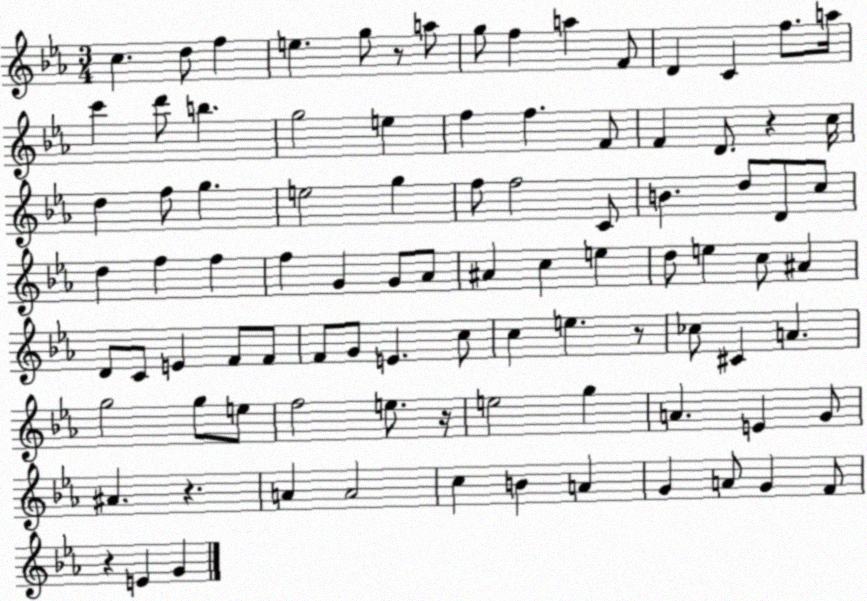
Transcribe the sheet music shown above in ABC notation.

X:1
T:
M:3/4
L:1/8
K:Eb
c3 d f2 | =e3 g z =a | g f2 =a2 F | D2 C2 f3/2 =a/2 |
c'2 d' =b3 | g4 =e2 | f2 f3 F | F2 D3/2 z2 c/2 |
d2 f g3 | =e4 g2 | f f4 C | =B3 d D c |
d2 f2 f2 | f2 G2 G A | ^A2 c2 =e2 | d =e2 c ^A2 |
D C =E2 F F | F G =E3 c | c2 =e3 z | _c ^C2 =A3 |
g4 g =e | f4 =e3/2 z/2 | =e4 g2 | =A3 =E2 G |
^A3 z3 | =A2 =A4 | c2 =B2 =A2 | G2 =A G2 F |
z2 =E2 G2 |]